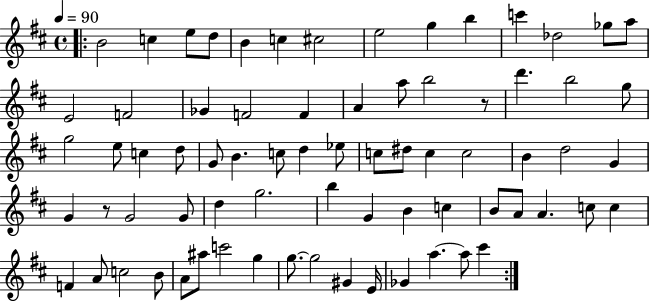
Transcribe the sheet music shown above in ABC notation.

X:1
T:
M:C
L:1/8
Q:1/4=90
K:D
|: B4 =c2 e d | B2 =c2 ^c4 | e4 g2 b2 | =c'2 _d4 _g a |
E4 =F4 | _G2 =F4 =F2 | A2 a b4 z | d'3 b4 g |
g4 e =c2 d | G B3 =c d2 _e | =c ^d =c2 =c4 | B2 d4 G2 |
G2 z G4 G | d2 g6 | b2 G2 B2 =c2 | B A A3 =c =c2 |
=F2 A =c4 B | A ^a =c'4 g2 | g3/2- g4 ^G2 E/2 | _G2 a3- a c'2 :|